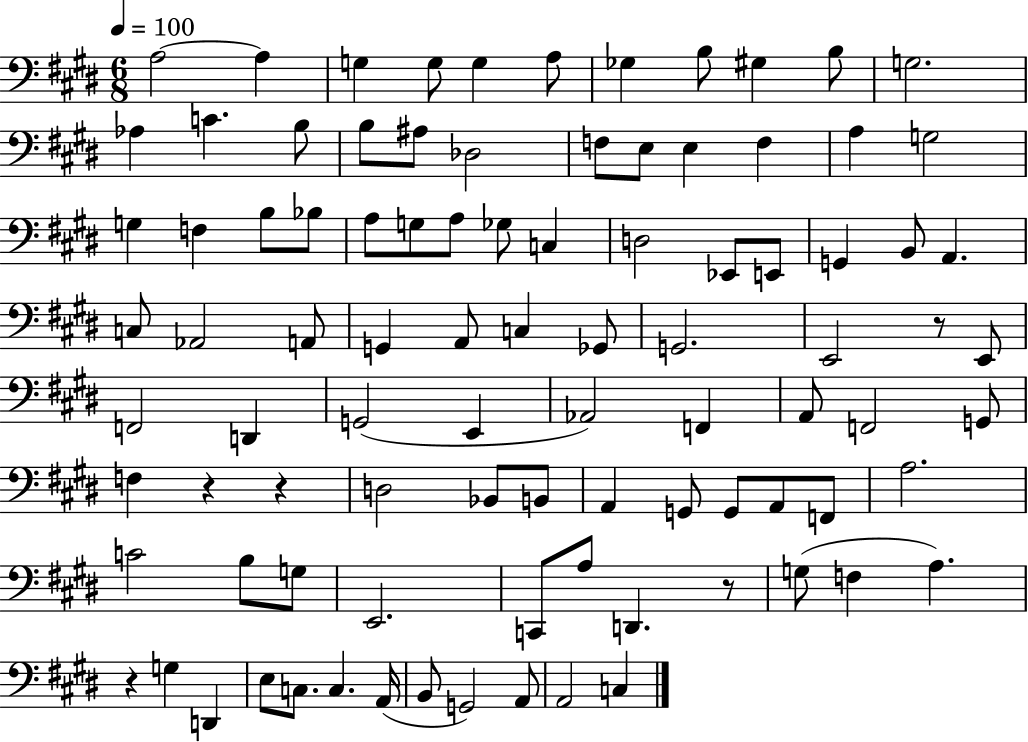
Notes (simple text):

A3/h A3/q G3/q G3/e G3/q A3/e Gb3/q B3/e G#3/q B3/e G3/h. Ab3/q C4/q. B3/e B3/e A#3/e Db3/h F3/e E3/e E3/q F3/q A3/q G3/h G3/q F3/q B3/e Bb3/e A3/e G3/e A3/e Gb3/e C3/q D3/h Eb2/e E2/e G2/q B2/e A2/q. C3/e Ab2/h A2/e G2/q A2/e C3/q Gb2/e G2/h. E2/h R/e E2/e F2/h D2/q G2/h E2/q Ab2/h F2/q A2/e F2/h G2/e F3/q R/q R/q D3/h Bb2/e B2/e A2/q G2/e G2/e A2/e F2/e A3/h. C4/h B3/e G3/e E2/h. C2/e A3/e D2/q. R/e G3/e F3/q A3/q. R/q G3/q D2/q E3/e C3/e. C3/q. A2/s B2/e G2/h A2/e A2/h C3/q